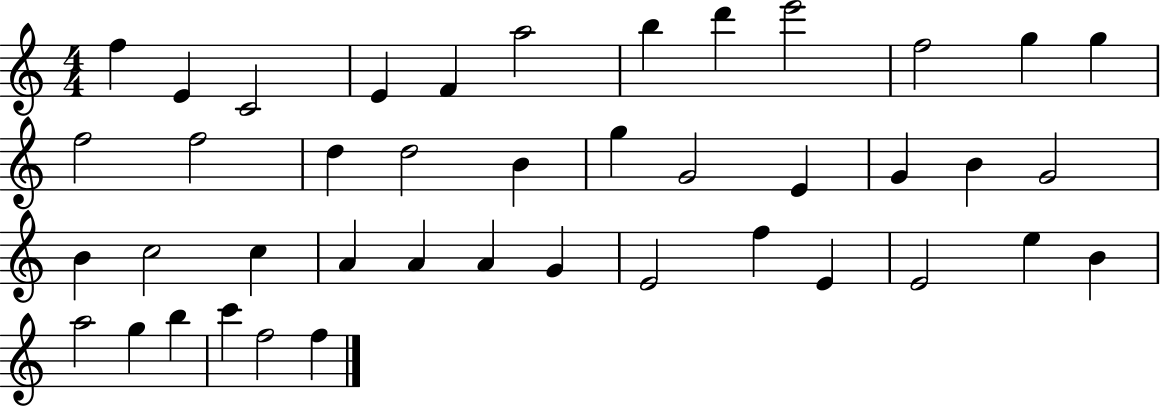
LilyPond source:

{
  \clef treble
  \numericTimeSignature
  \time 4/4
  \key c \major
  f''4 e'4 c'2 | e'4 f'4 a''2 | b''4 d'''4 e'''2 | f''2 g''4 g''4 | \break f''2 f''2 | d''4 d''2 b'4 | g''4 g'2 e'4 | g'4 b'4 g'2 | \break b'4 c''2 c''4 | a'4 a'4 a'4 g'4 | e'2 f''4 e'4 | e'2 e''4 b'4 | \break a''2 g''4 b''4 | c'''4 f''2 f''4 | \bar "|."
}